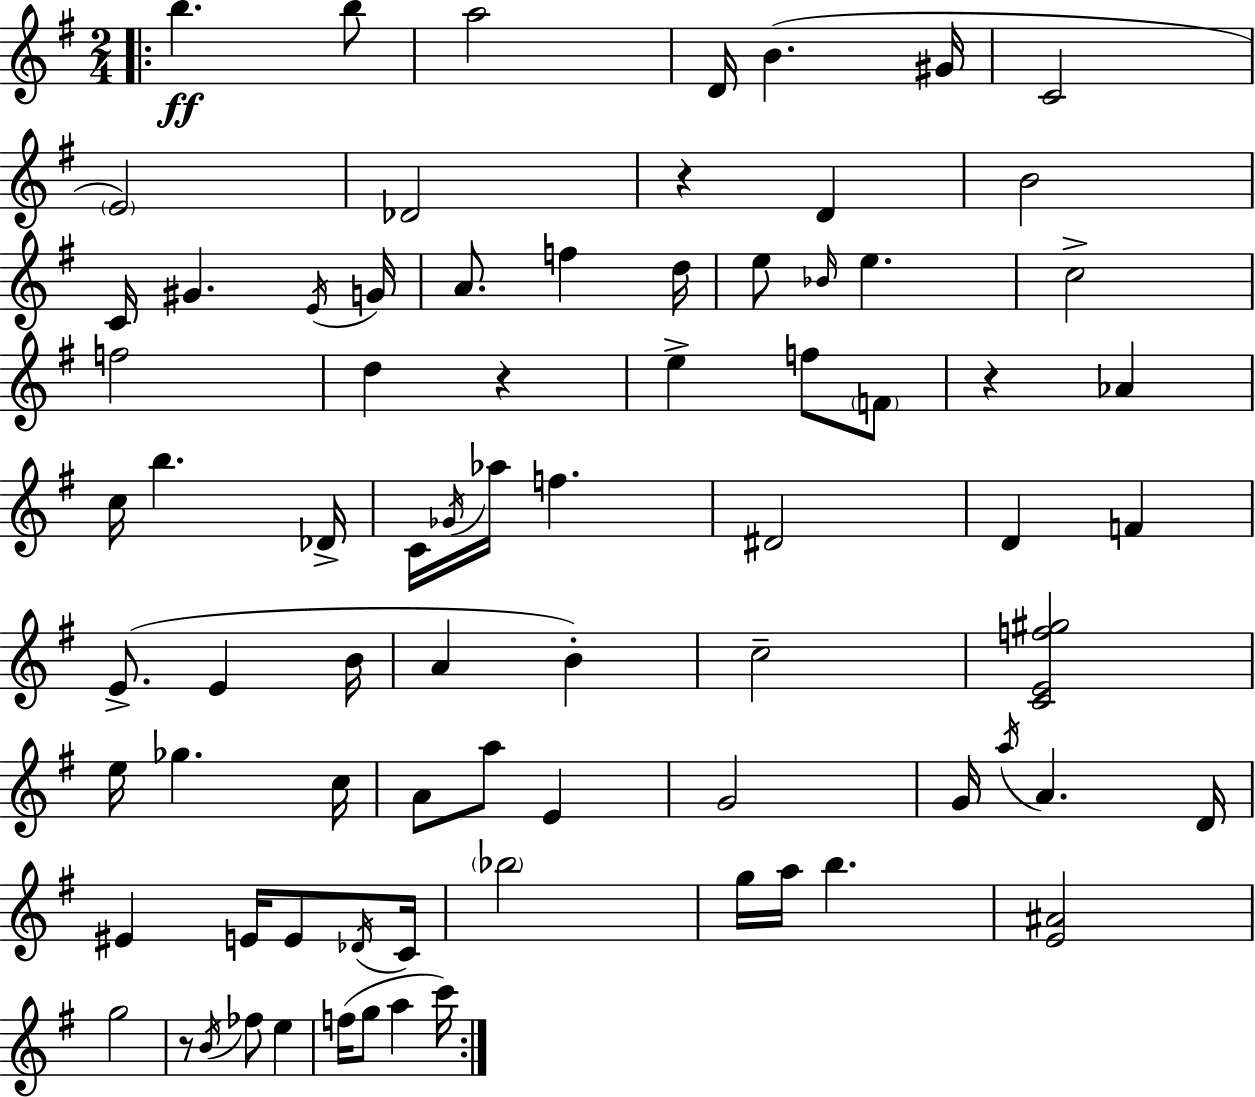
{
  \clef treble
  \numericTimeSignature
  \time 2/4
  \key e \minor
  \repeat volta 2 { \bar ".|:" b''4.\ff b''8 | a''2 | d'16 b'4.( gis'16 | c'2 | \break \parenthesize e'2) | des'2 | r4 d'4 | b'2 | \break c'16 gis'4. \acciaccatura { e'16 } g'16 | a'8. f''4 d''16 | e''8 \grace { bes'16 } e''4. | c''2-> | \break f''2 | d''4 r4 | e''4-> f''8 \parenthesize f'8 | r4 aes'4 | \break c''16 b''4. des'16-> | c'16 \acciaccatura { ges'16 } aes''16 f''4. | dis'2 | d'4 f'4 | \break e'8.->( e'4 b'16 | a'4 b'4-.) | c''2-- | <c' e' f'' gis''>2 | \break e''16 ges''4. c''16 | a'8 a''8 e'4 | g'2 | g'16 \acciaccatura { a''16 } a'4. d'16 | \break eis'4 e'16 e'8 \acciaccatura { des'16 } c'16 | \parenthesize bes''2 | g''16 a''16 b''4. | <e' ais'>2 | \break g''2 | r8 \acciaccatura { b'16 } fes''8 e''4 | f''16( g''8 a''4 c'''16) | }
}